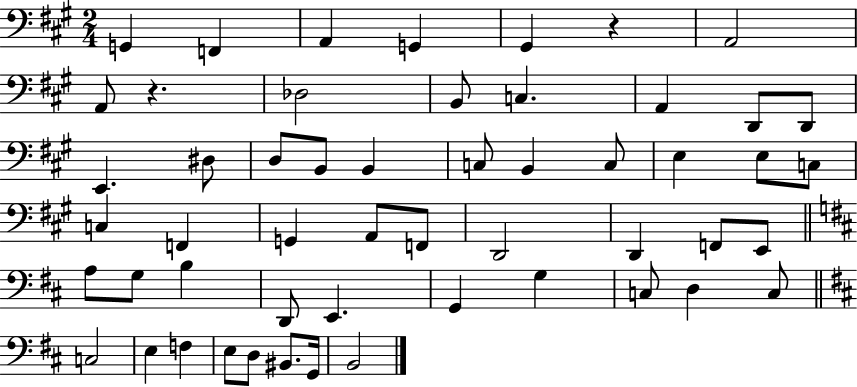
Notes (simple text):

G2/q F2/q A2/q G2/q G#2/q R/q A2/h A2/e R/q. Db3/h B2/e C3/q. A2/q D2/e D2/e E2/q. D#3/e D3/e B2/e B2/q C3/e B2/q C3/e E3/q E3/e C3/e C3/q F2/q G2/q A2/e F2/e D2/h D2/q F2/e E2/e A3/e G3/e B3/q D2/e E2/q. G2/q G3/q C3/e D3/q C3/e C3/h E3/q F3/q E3/e D3/e B#2/e. G2/s B2/h